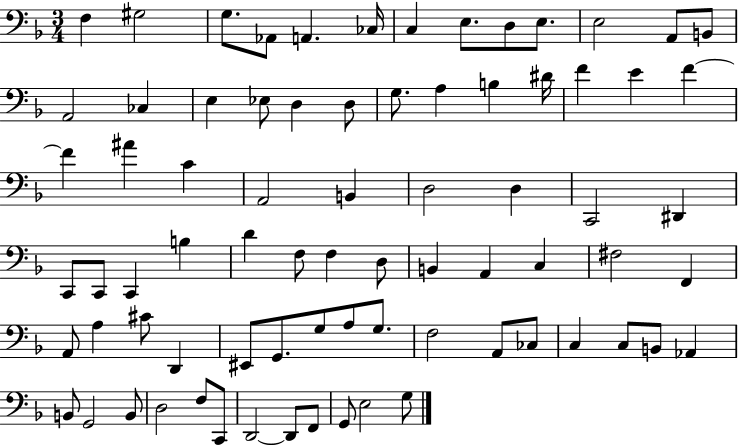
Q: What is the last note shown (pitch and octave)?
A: G3